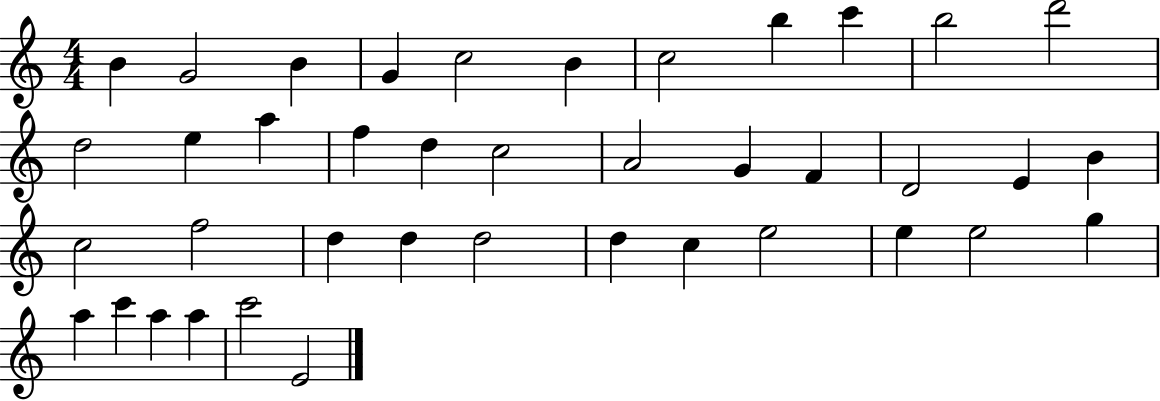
B4/q G4/h B4/q G4/q C5/h B4/q C5/h B5/q C6/q B5/h D6/h D5/h E5/q A5/q F5/q D5/q C5/h A4/h G4/q F4/q D4/h E4/q B4/q C5/h F5/h D5/q D5/q D5/h D5/q C5/q E5/h E5/q E5/h G5/q A5/q C6/q A5/q A5/q C6/h E4/h